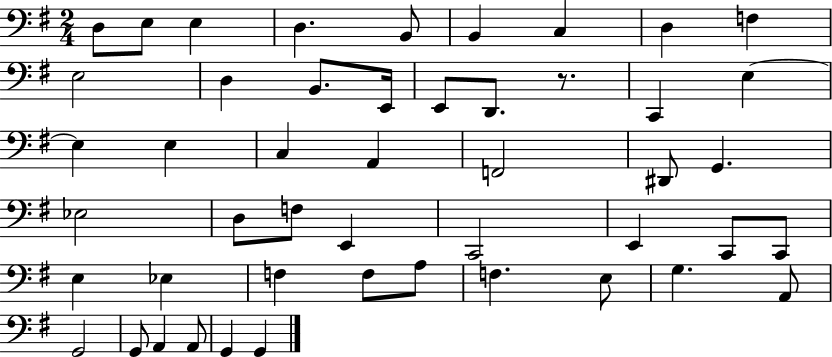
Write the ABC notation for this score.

X:1
T:
M:2/4
L:1/8
K:G clef=bass
D, E, E,2 | D,3 B,, | B,,2 C,2 | D,2 =F,2 |
E,4 | D,2 B,,3/2 E,,/2 | E,, D,,3/2 z3/2 | C,,2 E,2- |
E,2 E,2 | C,2 A,,2 | =F,,4 | ^D,, G,,3 |
_E,4 | D, =F, E,,2 | C,,4 | E,,2 C,, C,, |
E,2 _E,2 | =F,2 =F, A, | =F,3 E, | G,3 A,, |
G,,4 | G,, A,,2 A,, | G,,2 G,,2 |]